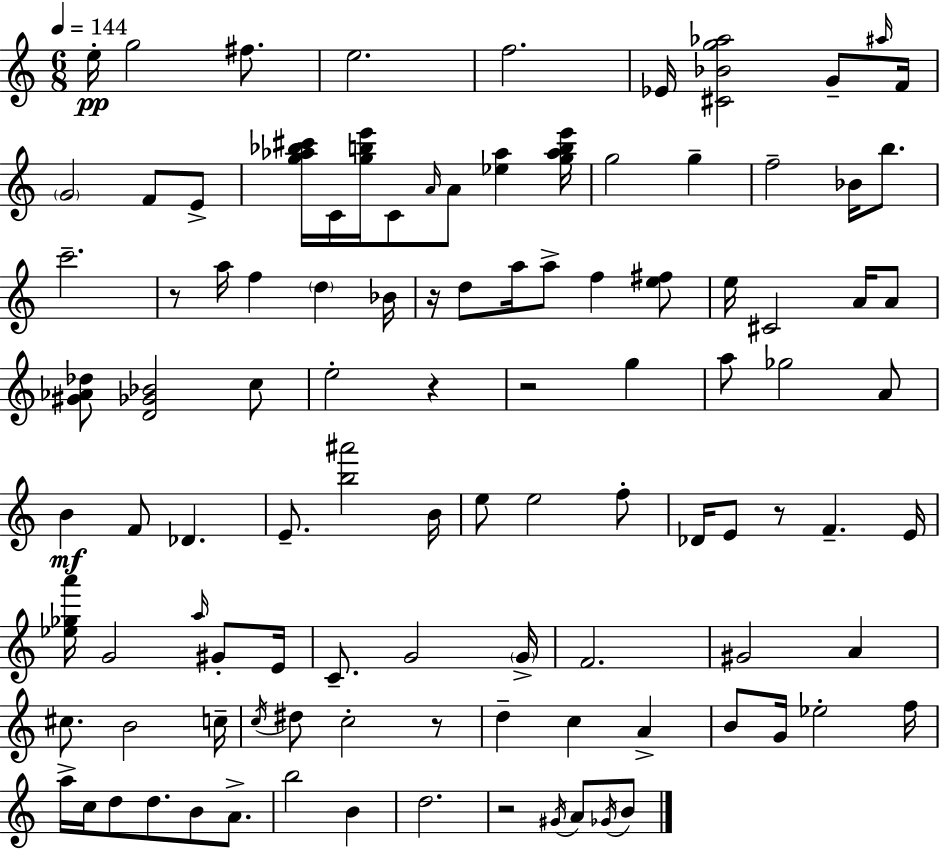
E5/s G5/h F#5/e. E5/h. F5/h. Eb4/s [C#4,Bb4,G5,Ab5]/h G4/e {A#5/s} F4/s G4/h F4/e E4/e [G5,Ab5,Bb5,C#6]/s C4/s [G5,B5,E6]/s C4/e {A4/s} A4/e [Eb5,Ab5]/q [G5,Ab5,B5,E6]/s G5/h G5/q F5/h Bb4/s B5/e. C6/h. R/e A5/s F5/q D5/q Bb4/s R/s D5/e A5/s A5/e F5/q [E5,F#5]/e E5/s C#4/h A4/s A4/e [G#4,Ab4,Db5]/e [D4,Gb4,Bb4]/h C5/e E5/h R/q R/h G5/q A5/e Gb5/h A4/e B4/q F4/e Db4/q. E4/e. [B5,A#6]/h B4/s E5/e E5/h F5/e Db4/s E4/e R/e F4/q. E4/s [Eb5,Gb5,A6]/s G4/h {A5/s} G#4/e E4/s C4/e. G4/h G4/s F4/h. G#4/h A4/q C#5/e. B4/h C5/s {C5/s} D#5/e C5/h R/e D5/q C5/q A4/q B4/e G4/s Eb5/h F5/s A5/s C5/s D5/e D5/e. B4/e A4/e. B5/h B4/q D5/h. R/h {G#4/s} A4/e {Gb4/s} B4/e